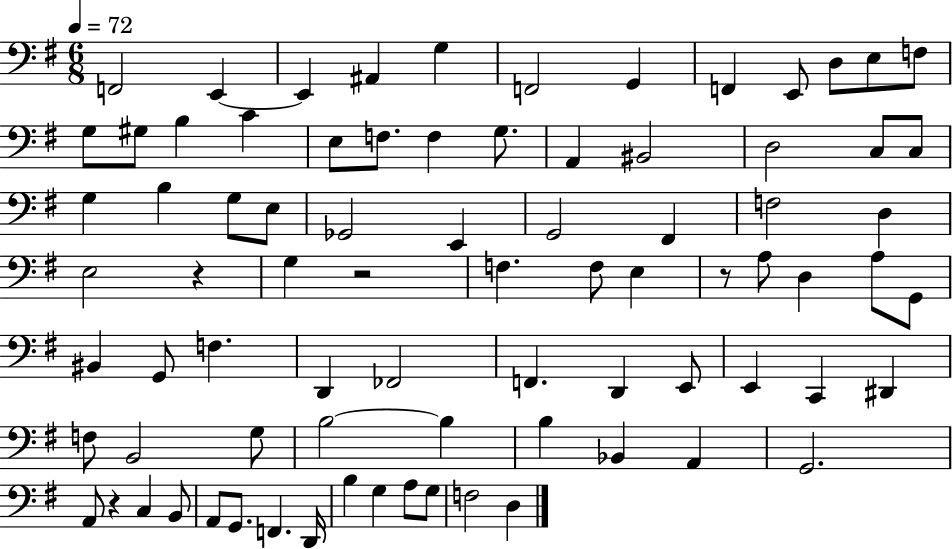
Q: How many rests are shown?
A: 4